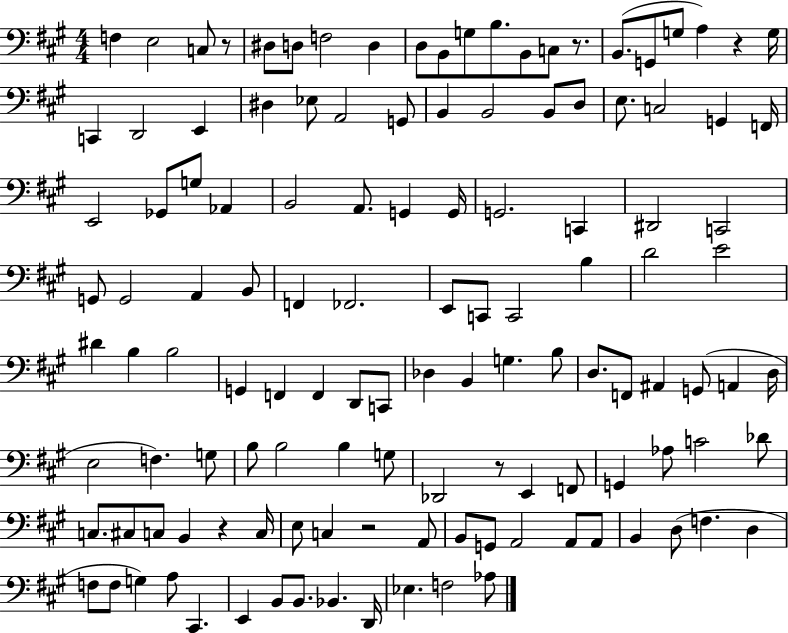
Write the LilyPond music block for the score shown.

{
  \clef bass
  \numericTimeSignature
  \time 4/4
  \key a \major
  f4 e2 c8 r8 | dis8 d8 f2 d4 | d8 b,8 g8 b8. b,8 c8 r8. | b,8.( g,8 g8 a4) r4 g16 | \break c,4 d,2 e,4 | dis4 ees8 a,2 g,8 | b,4 b,2 b,8 d8 | e8. c2 g,4 f,16 | \break e,2 ges,8 g8 aes,4 | b,2 a,8. g,4 g,16 | g,2. c,4 | dis,2 c,2 | \break g,8 g,2 a,4 b,8 | f,4 fes,2. | e,8 c,8 c,2 b4 | d'2 e'2 | \break dis'4 b4 b2 | g,4 f,4 f,4 d,8 c,8 | des4 b,4 g4. b8 | d8. f,8 ais,4 g,8( a,4 d16 | \break e2 f4.) g8 | b8 b2 b4 g8 | des,2 r8 e,4 f,8 | g,4 aes8 c'2 des'8 | \break c8. cis8 c8 b,4 r4 c16 | e8 c4 r2 a,8 | b,8 g,8 a,2 a,8 a,8 | b,4 d8( f4. d4 | \break f8 f8 g4) a8 cis,4. | e,4 b,8 b,8. bes,4. d,16 | ees4. f2 aes8 | \bar "|."
}